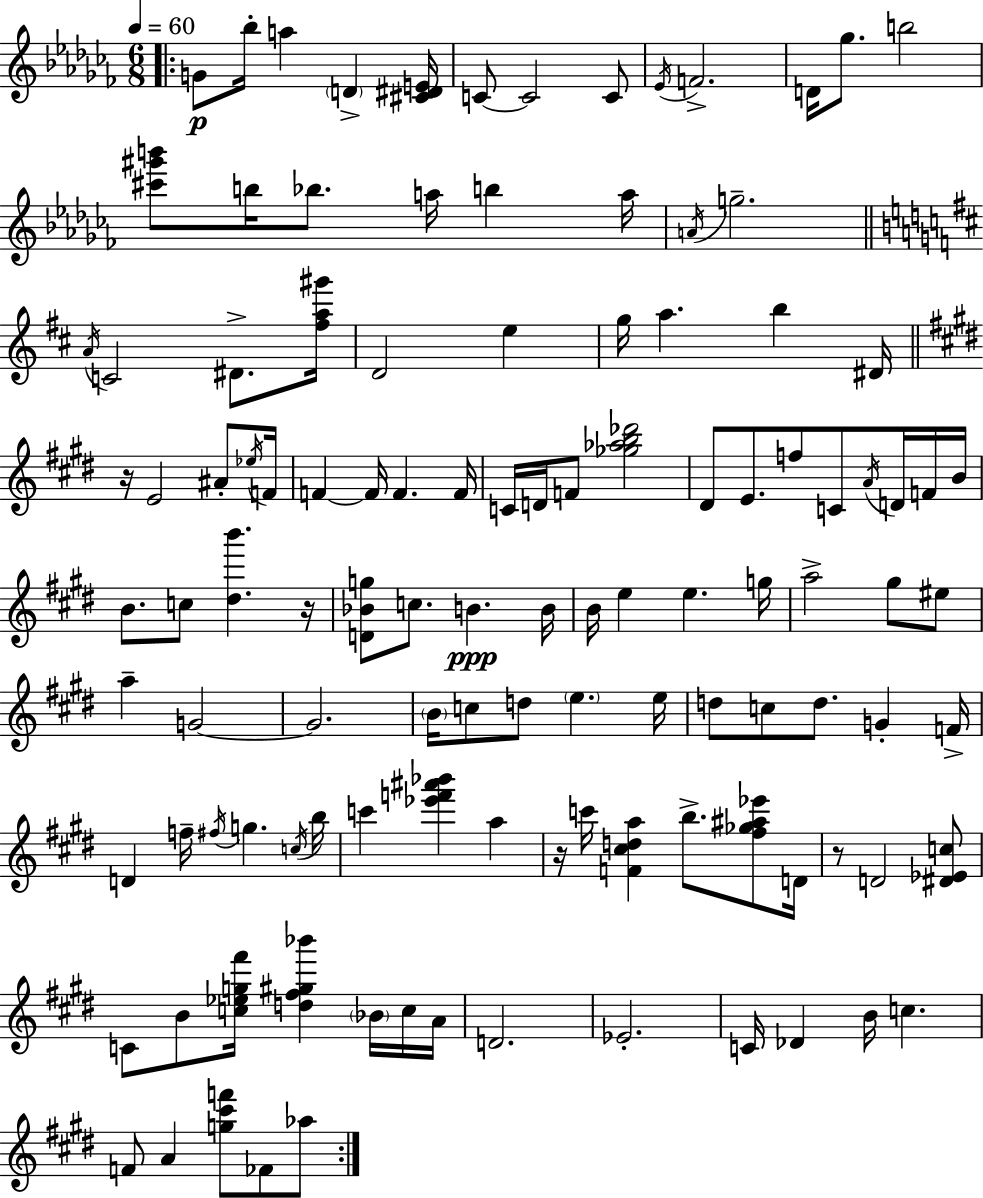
{
  \clef treble
  \numericTimeSignature
  \time 6/8
  \key aes \minor
  \tempo 4 = 60
  \repeat volta 2 { \bar ".|:" g'8\p bes''16-. a''4 \parenthesize d'4-> <cis' dis' e'>16 | c'8~ c'2 c'8 | \acciaccatura { ees'16 } f'2.-> | d'16 ges''8. b''2 | \break <cis''' gis''' b'''>8 b''16 bes''8. a''16 b''4 a''16 | \acciaccatura { a'16 } g''2.-- | \bar "||" \break \key d \major \acciaccatura { a'16 } c'2 dis'8.-> <fis'' a'' gis'''>16 | d'2 e''4 | g''16 a''4. b''4 dis'16 | \bar "||" \break \key e \major r16 e'2 ais'8-. \acciaccatura { ees''16 } f'16 | f'4~ f'16 f'4. f'16 | c'16 d'16 f'8 <ges'' aes'' b'' des'''>2 | dis'8 e'8. f''8 c'8 \acciaccatura { a'16 } d'16 f'16 b'16 | \break b'8. c''8 <dis'' b'''>4. r16 | <d' bes' g''>8 c''8. b'4.\ppp b'16 | b'16 e''4 e''4. g''16 | a''2-> gis''8 eis''8 | \break a''4-- g'2~ | g'2. | \parenthesize b'16 c''8 d''8 \parenthesize e''4. e''16 | d''8 c''8 d''8. g'4-. f'16-> | \break d'4 f''16-- \acciaccatura { fis''16 } g''4. \acciaccatura { c''16 } b''16 | c'''4 <ees''' f''' ais''' bes'''>4 a''4 | r16 c'''16 <f' cis'' d'' a''>4 b''8.-> <fis'' ges'' ais'' ees'''>8 d'16 | r8 d'2 <dis' ees' c''>8 | \break c'8 b'8 <c'' ees'' g'' fis'''>16 <d'' fis'' gis'' bes'''>4 \parenthesize bes'16 c''16 a'16 | d'2. | ees'2.-. | c'16 des'4 b'16 c''4. | \break f'8 a'4 <g'' cis''' f'''>8 fes'8 aes''8 | }
}